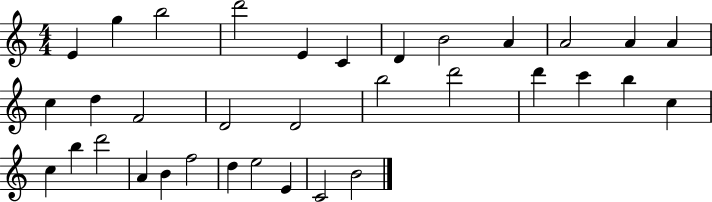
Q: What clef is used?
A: treble